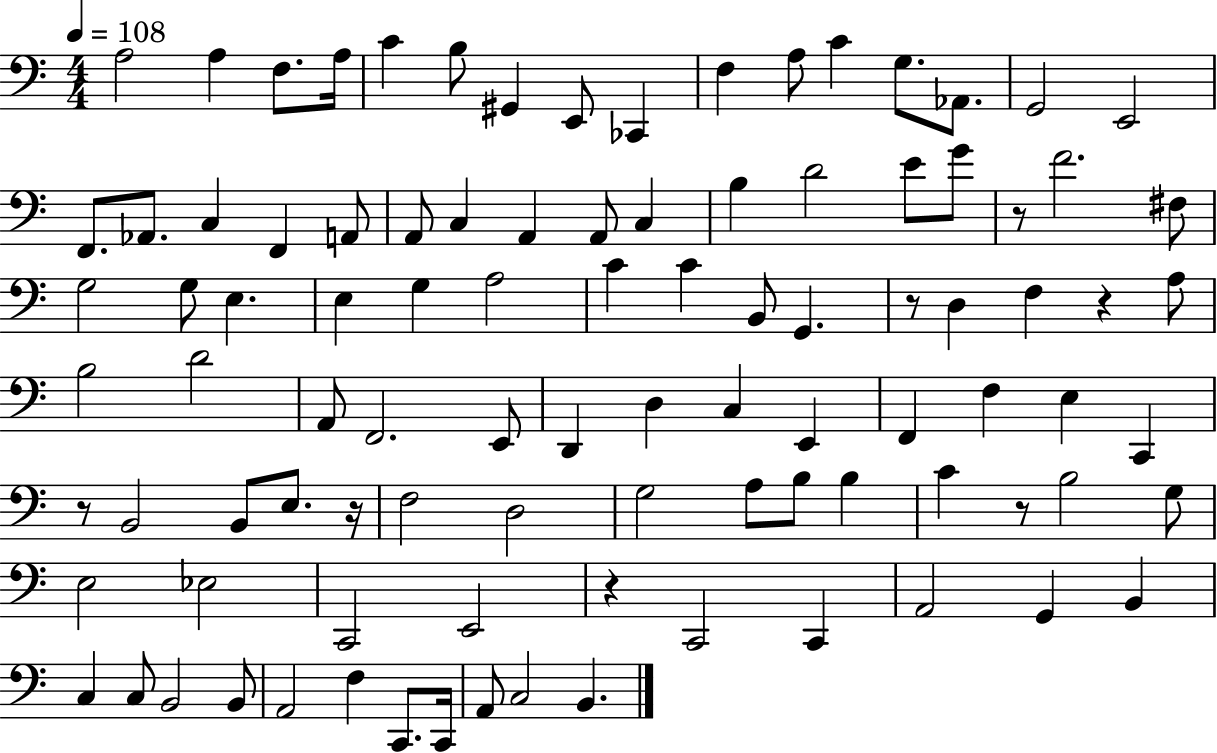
A3/h A3/q F3/e. A3/s C4/q B3/e G#2/q E2/e Cb2/q F3/q A3/e C4/q G3/e. Ab2/e. G2/h E2/h F2/e. Ab2/e. C3/q F2/q A2/e A2/e C3/q A2/q A2/e C3/q B3/q D4/h E4/e G4/e R/e F4/h. F#3/e G3/h G3/e E3/q. E3/q G3/q A3/h C4/q C4/q B2/e G2/q. R/e D3/q F3/q R/q A3/e B3/h D4/h A2/e F2/h. E2/e D2/q D3/q C3/q E2/q F2/q F3/q E3/q C2/q R/e B2/h B2/e E3/e. R/s F3/h D3/h G3/h A3/e B3/e B3/q C4/q R/e B3/h G3/e E3/h Eb3/h C2/h E2/h R/q C2/h C2/q A2/h G2/q B2/q C3/q C3/e B2/h B2/e A2/h F3/q C2/e. C2/s A2/e C3/h B2/q.